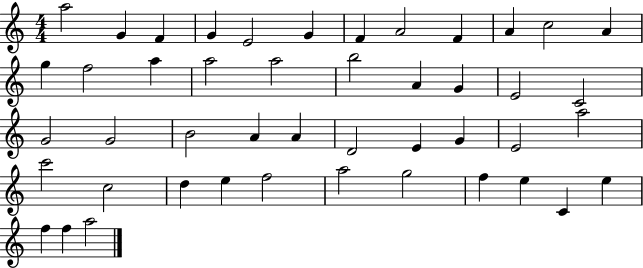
A5/h G4/q F4/q G4/q E4/h G4/q F4/q A4/h F4/q A4/q C5/h A4/q G5/q F5/h A5/q A5/h A5/h B5/h A4/q G4/q E4/h C4/h G4/h G4/h B4/h A4/q A4/q D4/h E4/q G4/q E4/h A5/h C6/h C5/h D5/q E5/q F5/h A5/h G5/h F5/q E5/q C4/q E5/q F5/q F5/q A5/h